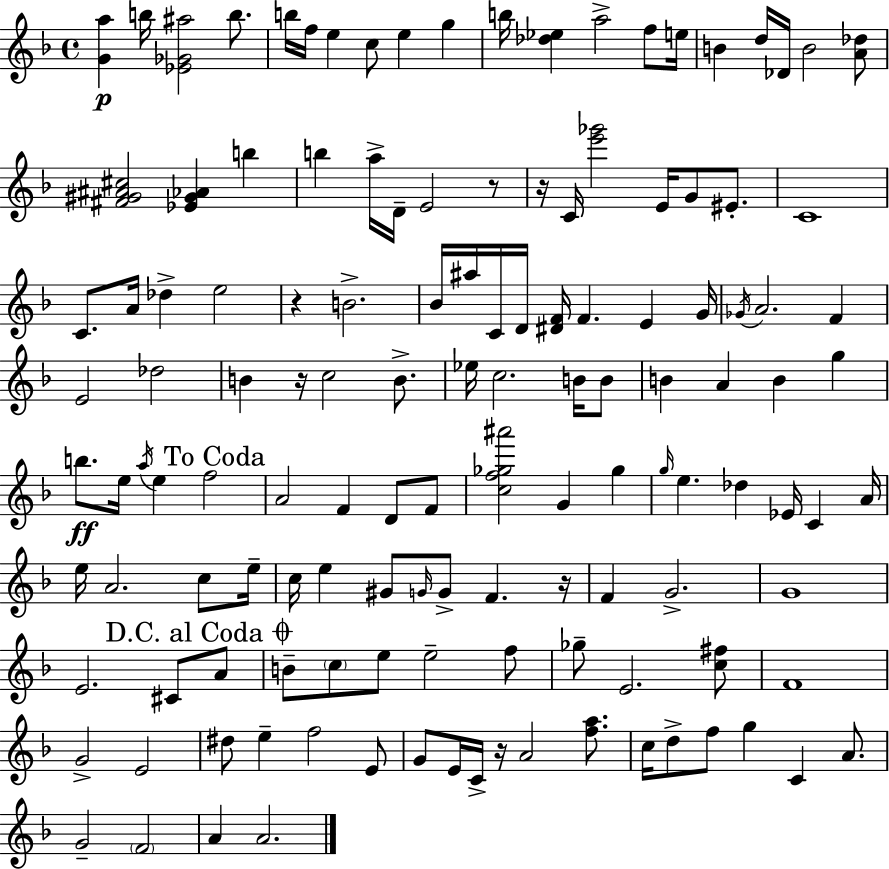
X:1
T:
M:C
L:1/8
K:F
!p![Ga]2 =b/2 [_E_G^a]4 =b3/2 | =b/2 f/2 e2 c e2 g2 | =b/2 [_d_e]2 !accent!a4 f =e/2 | =B2 d/2 _D/2 =B4 [A_d] |
[^F^G^A^c]4 [_E^G_A]2 =b2 | =b2 !accent!a/2 !tenuto!D/2 E4 z | z/2 C/2 [e'_g']4 E/2 =G .^E3/2 | C8 |
C3/2 A/2 !accent!_d2 e4 | z2 !accent!=B6 | B/2 ^a/2 C/2 D/2 [^DF]/2 F3 E2 G/2 | {/_G/2} A6 F2 |
E4 _d4 | =B2 z/2 c4 !accent!=B3/2 | _e/2 c6 =B/2 =B | =B2 A2 =B2 g2 |
!ff!=b3/2 e/2 {/a/2} e2 f4 "^To Coda"| A4 F2 D F | [cf_g^a']4 =G2 _g2 | {g/2} e3 _d2 _E/2 C2 A/2 |
e/2 A6 c !tenuto!e/2 | c/2 e2 ^G {=G/2} !accent!=G F3 z/2 | F2 !accent!G6 | G8 |
E6 ^C A "^D.C. al Coda"| !coda!!tenuto!=B c e !tenuto!e4 f | !tenuto!_g E6 [c^f] | F8 |
!accent!G4 E4 | ^d !tenuto!e2 f4 E | G E/2 !accent!C/2 z/2 A4 [fa]3/2 | c/2 !accent!d f g2 C2 A3/2 |
!tenuto!G4 F4 | A2 A6 |]